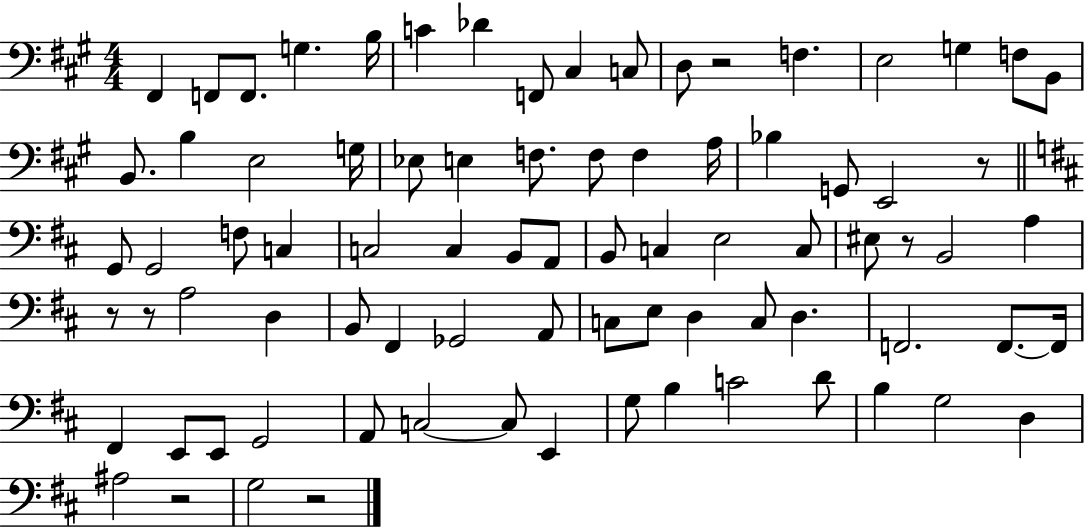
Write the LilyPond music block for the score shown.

{
  \clef bass
  \numericTimeSignature
  \time 4/4
  \key a \major
  fis,4 f,8 f,8. g4. b16 | c'4 des'4 f,8 cis4 c8 | d8 r2 f4. | e2 g4 f8 b,8 | \break b,8. b4 e2 g16 | ees8 e4 f8. f8 f4 a16 | bes4 g,8 e,2 r8 | \bar "||" \break \key d \major g,8 g,2 f8 c4 | c2 c4 b,8 a,8 | b,8 c4 e2 c8 | eis8 r8 b,2 a4 | \break r8 r8 a2 d4 | b,8 fis,4 ges,2 a,8 | c8 e8 d4 c8 d4. | f,2. f,8.~ f,16 | \break fis,4 e,8 e,8 g,2 | a,8 c2~ c8 e,4 | g8 b4 c'2 d'8 | b4 g2 d4 | \break ais2 r2 | g2 r2 | \bar "|."
}